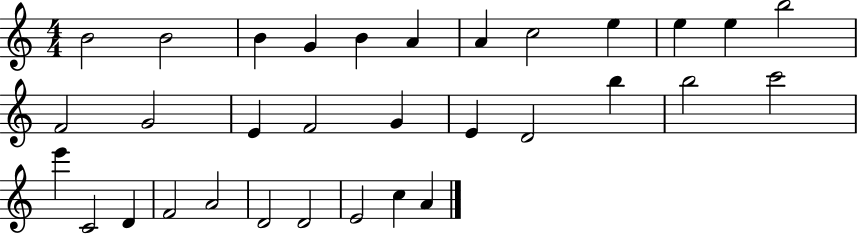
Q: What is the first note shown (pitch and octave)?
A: B4